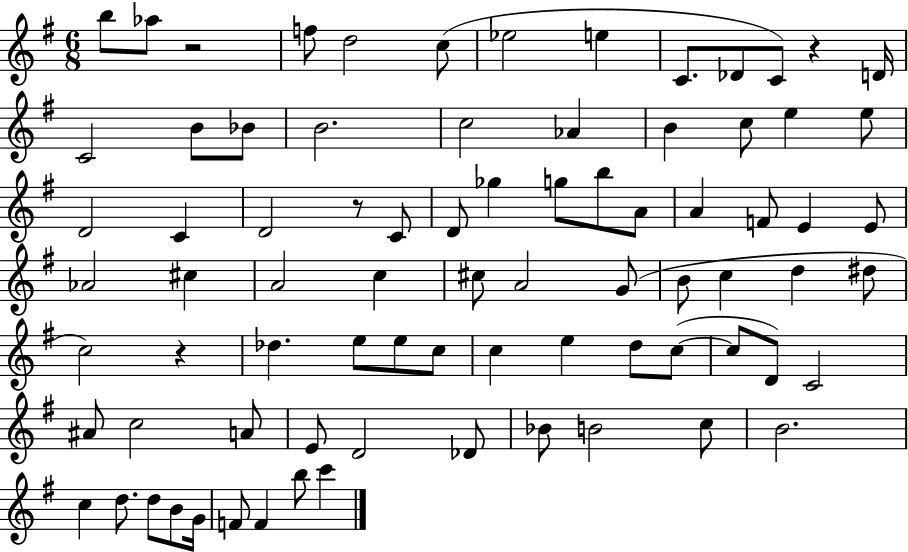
X:1
T:
M:6/8
L:1/8
K:G
b _a z4 | =f d4 (c | _e4 =e2 | C3/2 _D C) z2 =D/2 |
C4 B _B | B6 | c4 _A2 | B2 c e2 e |
D4 C2 | D4 z C | D _g2 =g b A | A2 =F E2 E |
_A4 ^c2 | A4 c2 | ^c A4 (G | B c2 d2 ^d |
c4) z2 | _d3 e e c | c2 e2 d (c- | c D) C4 |
^A c4 =A | E D4 _D | _B =B4 c | B6 |
c2 d3/2 d B G/2 | =F =F2 b c'2 |]